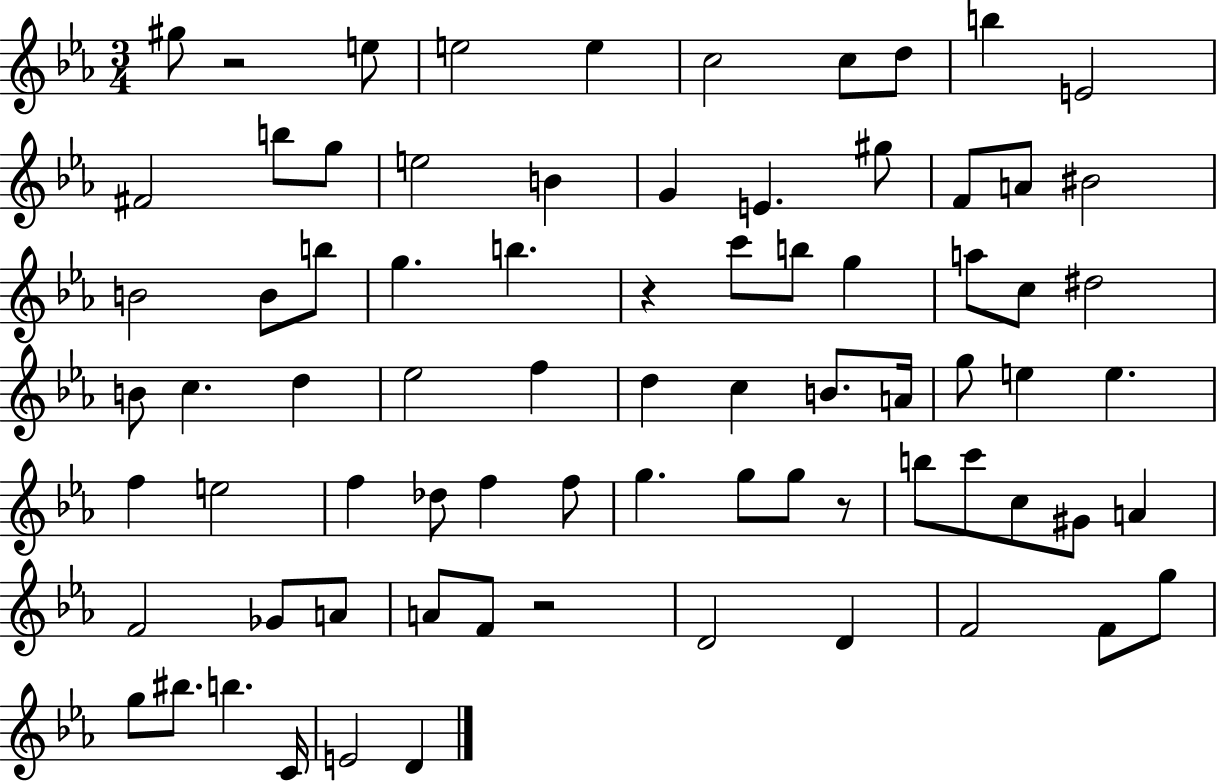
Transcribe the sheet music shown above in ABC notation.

X:1
T:
M:3/4
L:1/8
K:Eb
^g z4 =e | =e4 =e2 | c4 c d | =b2 =E4 |
^F4 =b g | =e4 =B2 | G2 =E3 ^g | F =A ^B4 |
=B4 =B =b | g3 =b3 | z2 c' =b g2 | =a c ^d4 |
=B c3 d2 | e4 f2 | d2 c2 =B3/2 =A/2 | g =e2 =e3 |
f2 =e4 | f2 _d f2 f | g3 g g z | =b c' c ^G =A2 |
F4 _G =A | =A F z4 | D4 D2 | F4 F g |
g ^b3/2 =b3 C/2 | =E4 D2 |]